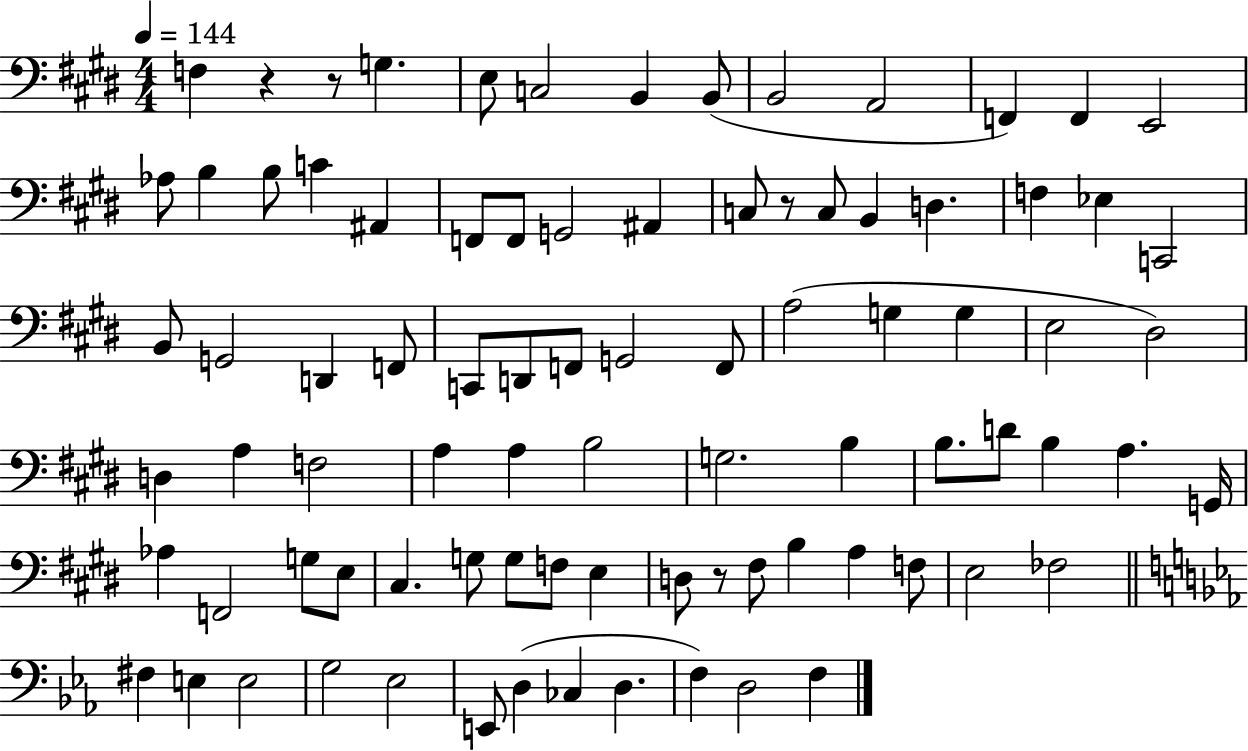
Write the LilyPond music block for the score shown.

{
  \clef bass
  \numericTimeSignature
  \time 4/4
  \key e \major
  \tempo 4 = 144
  f4 r4 r8 g4. | e8 c2 b,4 b,8( | b,2 a,2 | f,4) f,4 e,2 | \break aes8 b4 b8 c'4 ais,4 | f,8 f,8 g,2 ais,4 | c8 r8 c8 b,4 d4. | f4 ees4 c,2 | \break b,8 g,2 d,4 f,8 | c,8 d,8 f,8 g,2 f,8 | a2( g4 g4 | e2 dis2) | \break d4 a4 f2 | a4 a4 b2 | g2. b4 | b8. d'8 b4 a4. g,16 | \break aes4 f,2 g8 e8 | cis4. g8 g8 f8 e4 | d8 r8 fis8 b4 a4 f8 | e2 fes2 | \break \bar "||" \break \key c \minor fis4 e4 e2 | g2 ees2 | e,8 d4( ces4 d4. | f4) d2 f4 | \break \bar "|."
}